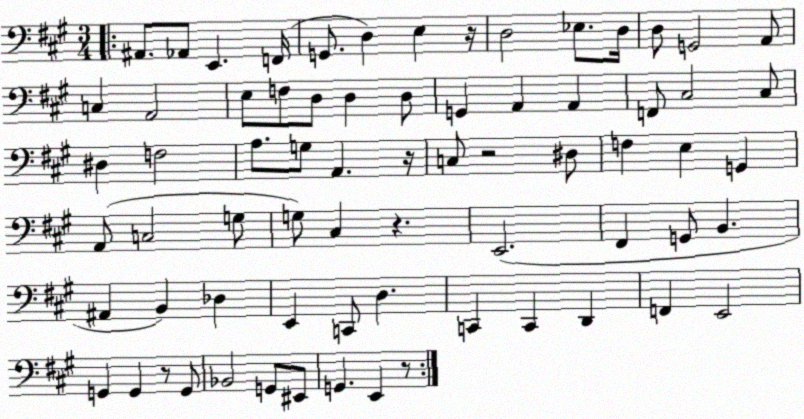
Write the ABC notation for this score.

X:1
T:
M:3/4
L:1/8
K:A clef=bass
|: ^A,,3/2 _A,, E,,3 (=F,,/2 | =G,,3/2 D,2) E,2 z/2 | D,4 _E,3/2 D,/2 | D, =G,,4 A,, |
=C,2 A,,4 | E, =F, D, D,2 D, | =G,,2 A,,2 A,,2 | =F,, C,4 C, |
^D,2 =F,4 | A,3/2 =G, A,,3 z/2 | =C, z4 ^D, | =F,2 E,2 =G,,2 |
(A,, =C,4 =G, | =G,) C,2 z3 | (E,,6 | F,,2 =G,, B,,3 |
^A,,2 B,,2) _D,2 | E,,2 =C,, D,3 | =C,,2 =C,,2 D,,2 | =F,,2 E,,4 |
=G,,2 =G,,2 z =G,, | _B,,4 =G,, ^E,, | =G,,3 E,,2 z :|